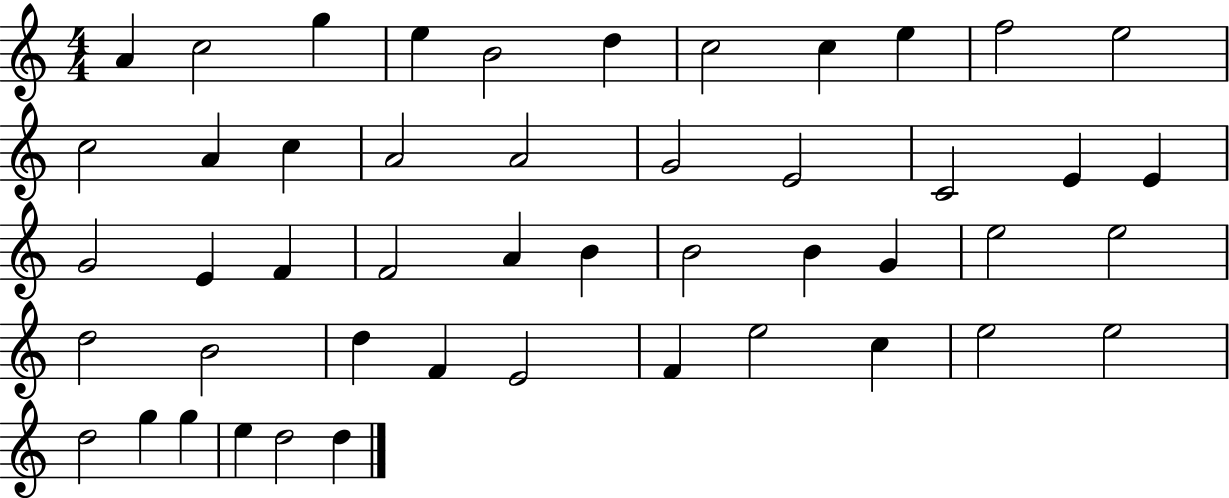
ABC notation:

X:1
T:
M:4/4
L:1/8
K:C
A2 c4 g2 | e2 B4 d2 | c4 c2 e2 | f4 e4 |
c4 A2 c2 | A4 A4 | G4 E4 | C4 E2 E2 |
G4 E2 F2 | F4 A2 B2 | B4 B2 G2 | e4 e4 |
d4 B4 | d2 F2 E4 | F2 e4 c2 | e4 e4 |
d4 g2 g2 | e2 d4 d2 |]